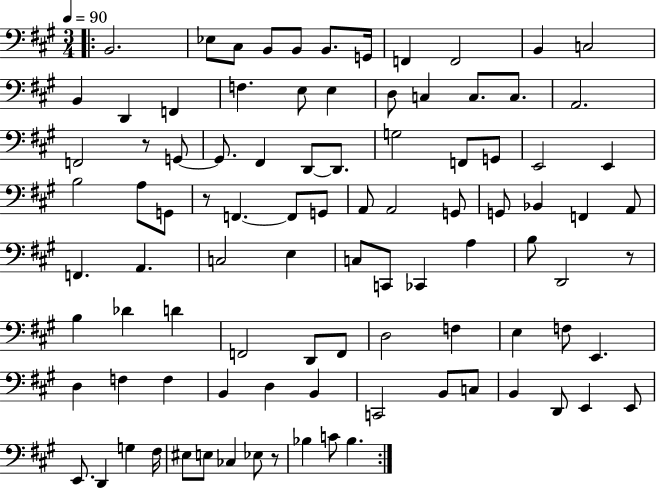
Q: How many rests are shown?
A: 4